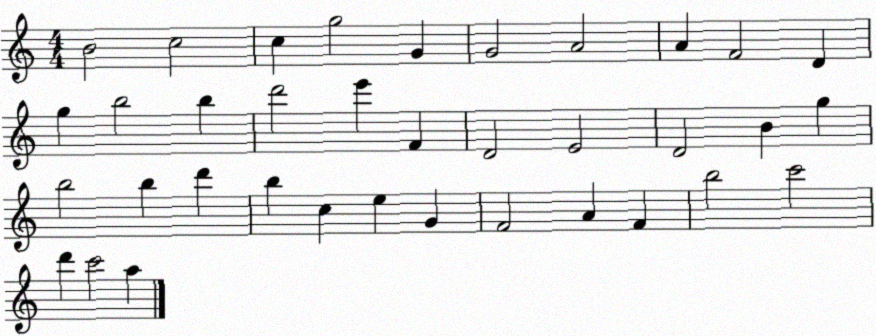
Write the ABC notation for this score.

X:1
T:
M:4/4
L:1/8
K:C
B4 c4 | c2 g4 G2 | G4 A4 | A2 F4 D2 |
g2 b4 b2 | d'4 e'2 F2 | D4 E4 | D4 B2 g2 |
b4 b2 d'2 | b2 c2 e2 G2 | F4 A2 F2 | b4 c'4 |
d'2 c'4 a2 |]